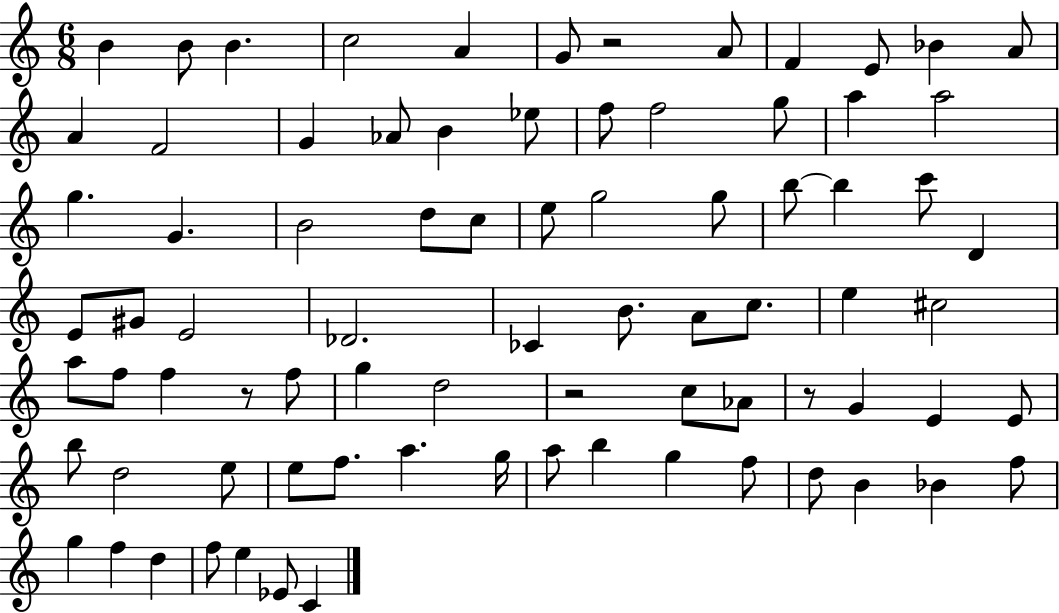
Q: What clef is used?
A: treble